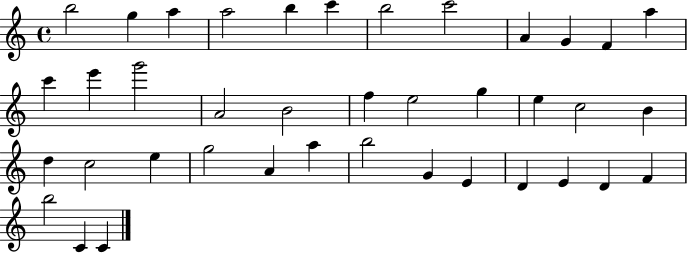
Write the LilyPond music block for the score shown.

{
  \clef treble
  \time 4/4
  \defaultTimeSignature
  \key c \major
  b''2 g''4 a''4 | a''2 b''4 c'''4 | b''2 c'''2 | a'4 g'4 f'4 a''4 | \break c'''4 e'''4 g'''2 | a'2 b'2 | f''4 e''2 g''4 | e''4 c''2 b'4 | \break d''4 c''2 e''4 | g''2 a'4 a''4 | b''2 g'4 e'4 | d'4 e'4 d'4 f'4 | \break b''2 c'4 c'4 | \bar "|."
}